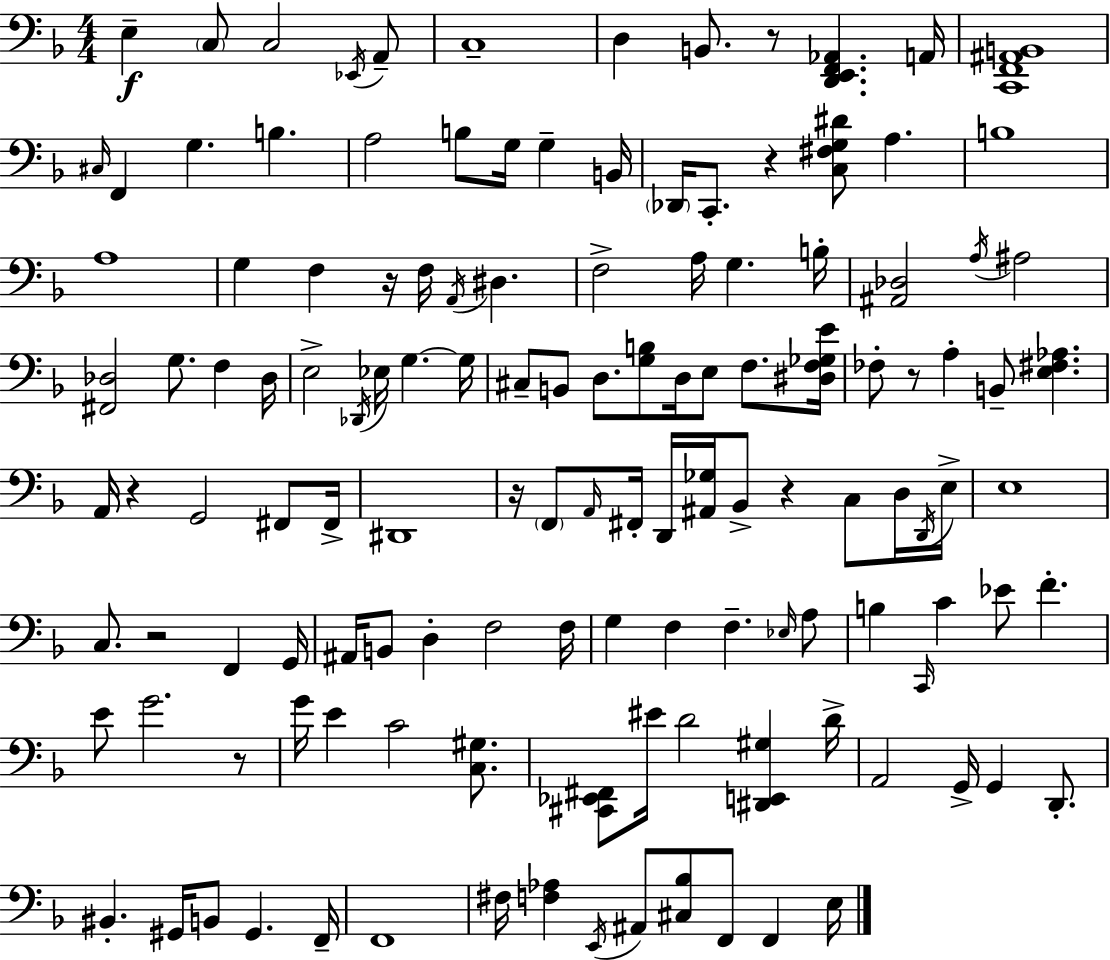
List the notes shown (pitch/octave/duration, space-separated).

E3/q C3/e C3/h {Eb2/s} A2/e C3/w D3/q B2/e. R/e [D2,E2,F2,Ab2]/q. A2/s [C2,F2,A#2,B2]/w {C#3/s} F2/q G3/q. B3/q. A3/h B3/e G3/s G3/q B2/s Db2/s C2/e. R/q [C3,F#3,G3,D#4]/e A3/q. B3/w A3/w G3/q F3/q R/s F3/s {A2/s} D#3/q. F3/h A3/s G3/q. B3/s [A#2,Db3]/h {A3/s} A#3/h [F#2,Db3]/h G3/e. F3/q Db3/s E3/h {Db2/s} Eb3/s G3/q. G3/s C#3/e B2/e D3/e. [G3,B3]/e D3/s E3/e F3/e. [D#3,F3,Gb3,E4]/s Fb3/e R/e A3/q B2/e [E3,F#3,Ab3]/q. A2/s R/q G2/h F#2/e F#2/s D#2/w R/s F2/e {A2/s} F#2/s D2/s [A#2,Gb3]/s Bb2/e R/q C3/e D3/s {D2/s} E3/s E3/w C3/e. R/h F2/q G2/s A#2/s B2/e D3/q F3/h F3/s G3/q F3/q F3/q. {Eb3/s} A3/e B3/q {C2/s} C4/q Eb4/e F4/q. E4/e G4/h. R/e G4/s E4/q C4/h [C3,G#3]/e. [C#2,Eb2,F#2]/e E#4/s D4/h [D#2,E2,G#3]/q D4/s A2/h G2/s G2/q D2/e. B#2/q. G#2/s B2/e G#2/q. F2/s F2/w F#3/s [F3,Ab3]/q {E2/s} A#2/e [C#3,Bb3]/e F2/e F2/q E3/s